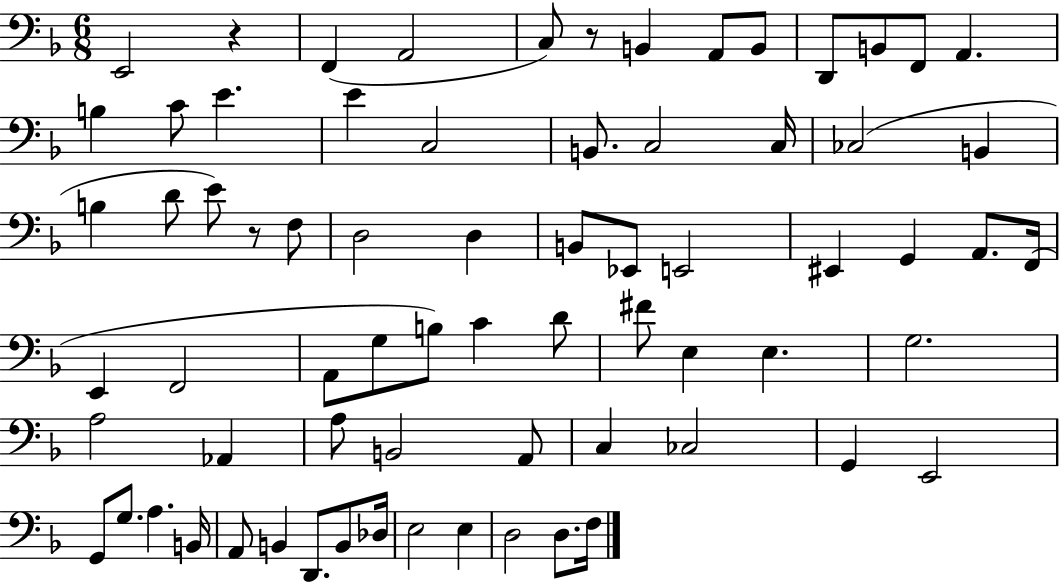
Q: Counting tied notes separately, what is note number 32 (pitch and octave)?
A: G2